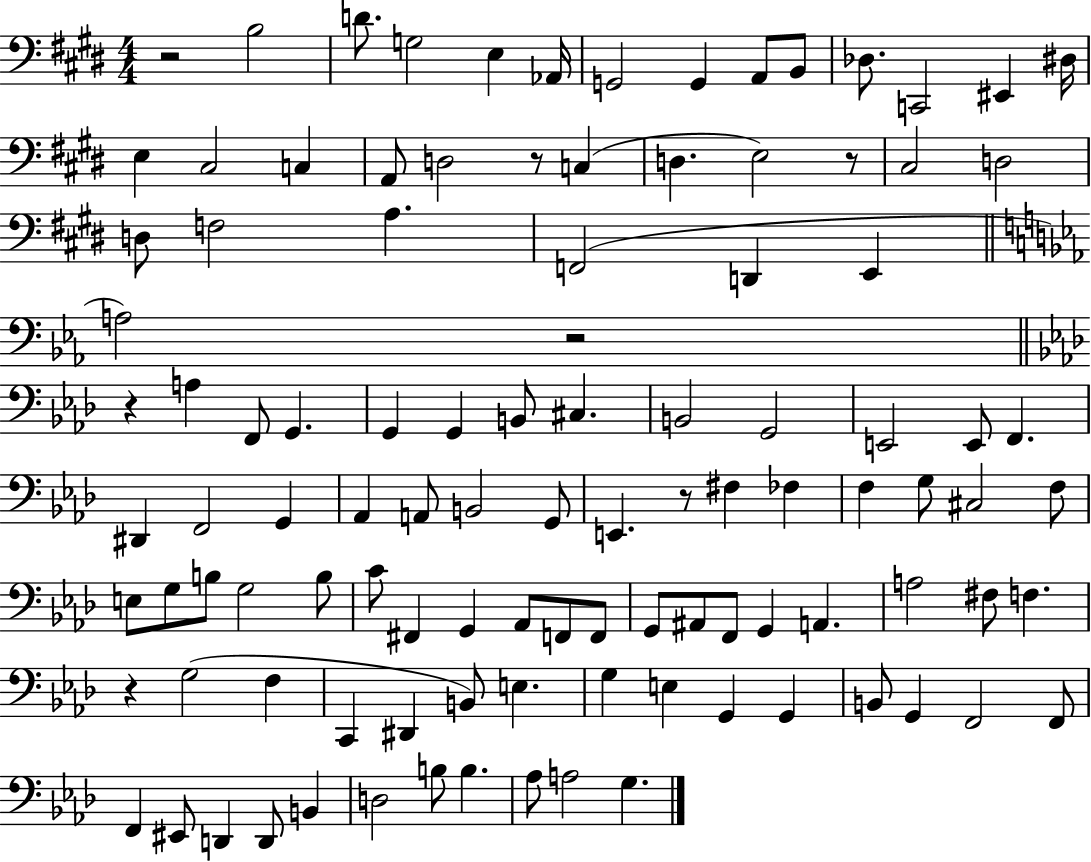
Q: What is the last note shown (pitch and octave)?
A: G3